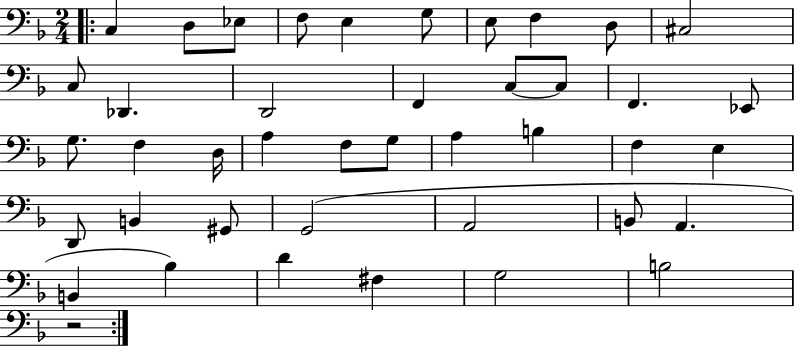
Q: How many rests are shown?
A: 1